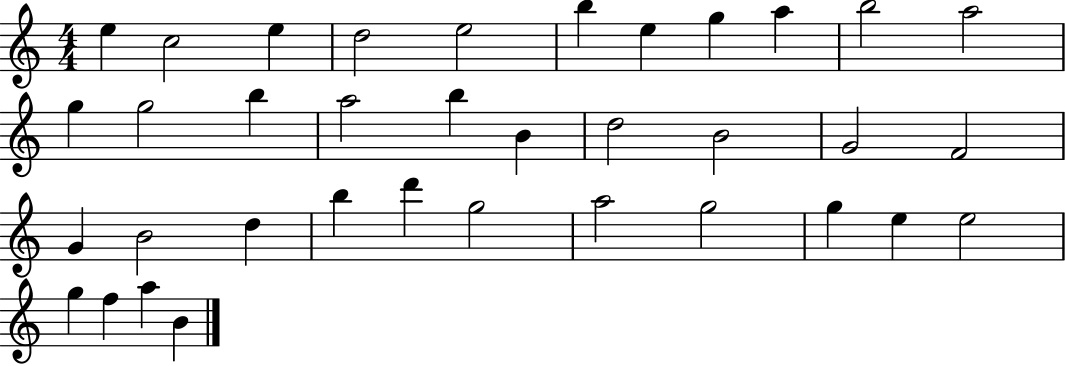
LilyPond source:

{
  \clef treble
  \numericTimeSignature
  \time 4/4
  \key c \major
  e''4 c''2 e''4 | d''2 e''2 | b''4 e''4 g''4 a''4 | b''2 a''2 | \break g''4 g''2 b''4 | a''2 b''4 b'4 | d''2 b'2 | g'2 f'2 | \break g'4 b'2 d''4 | b''4 d'''4 g''2 | a''2 g''2 | g''4 e''4 e''2 | \break g''4 f''4 a''4 b'4 | \bar "|."
}